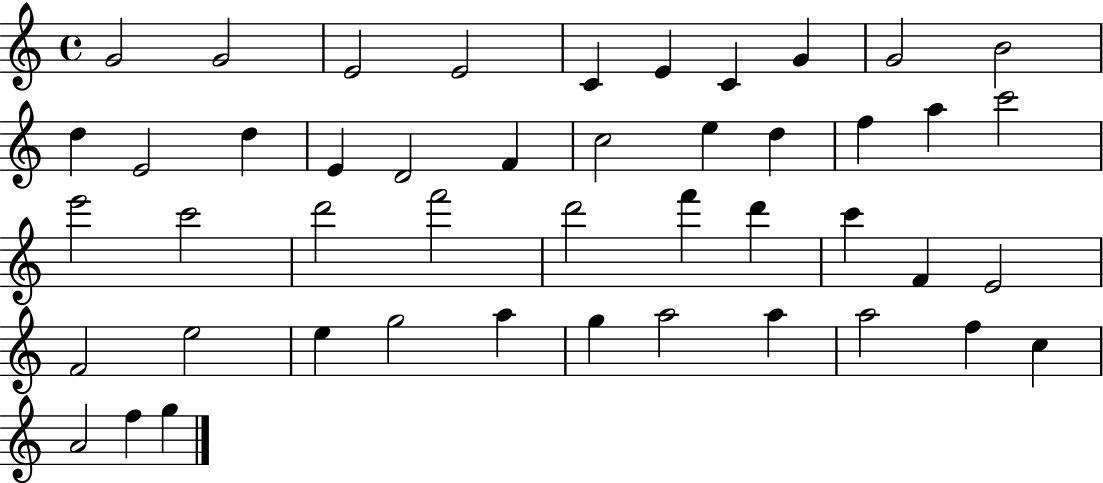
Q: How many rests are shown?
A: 0